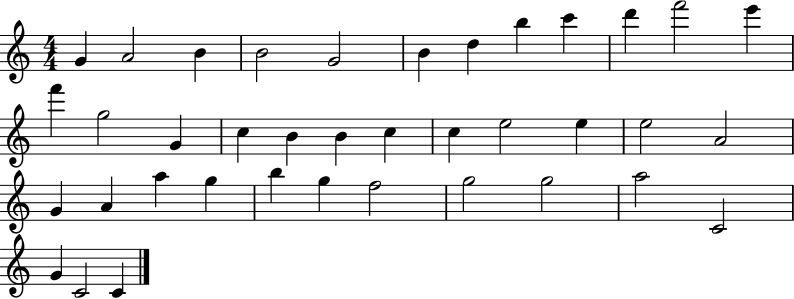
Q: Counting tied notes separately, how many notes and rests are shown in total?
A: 38